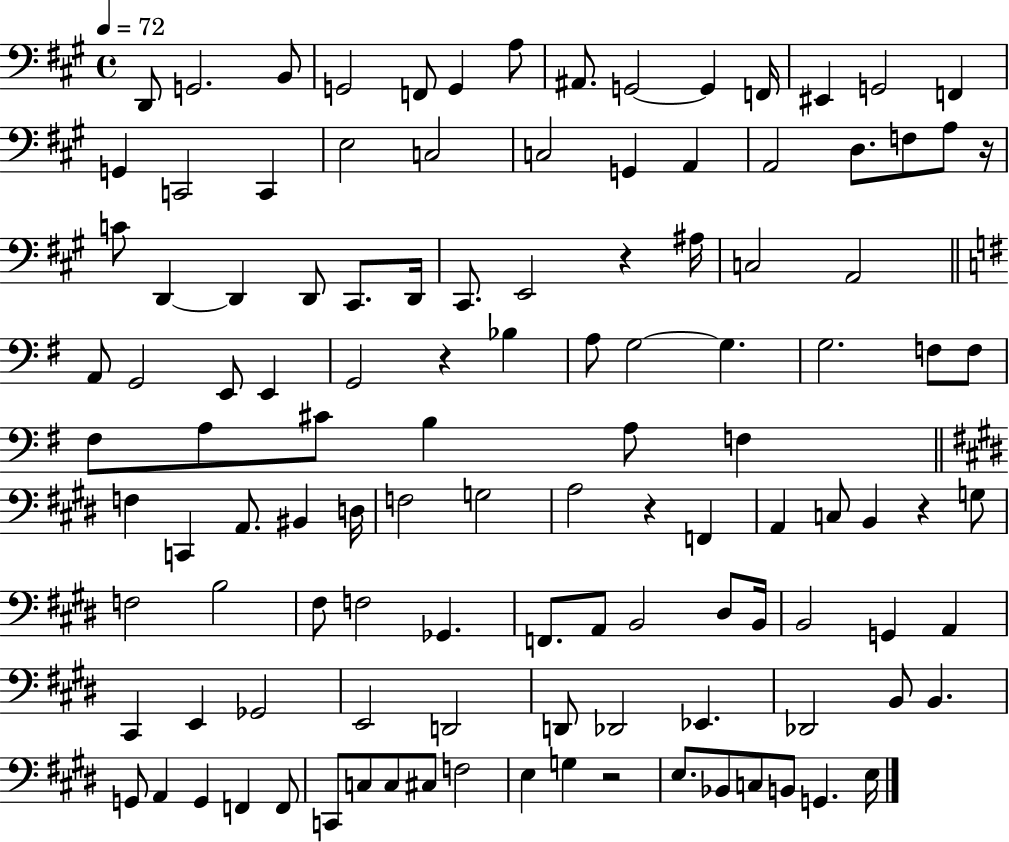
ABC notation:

X:1
T:
M:C
L:1/8
Q:1/4=72
K:A clef=bass
D,, =G,,6 B,, | =G,,4 =F,, =G,,2 A, | ^A,,3/2 =G,,4- =G,,2 =F,,/2 | ^E,,2 =G,,4 =F,,2 |
=G,,2 =C,,4 =C,,2 | E,4 =C,4 | =C,4 =G,,2 A,,2 | A,,4 D,3/2 =F, A, z/2 |
=C D,,2- D,,2 D,, ^C,,3/2 D,,/2 | C,,3/2 E,,4 z2 ^A,/2 | =C,4 A,,4 ||
K:Em clef=bass
A,, G,,4 E,, E,,2 | G,,4 z2 _B,2 | A, G,4- G,3 | G,6 =F, =F, |
F, A, ^C B,2 A, =F,2 ||
K:E clef=bass
=F,2 =C,,2 A,,3/2 ^B,,2 =D,/2 | =F,4 =G,4 | A,4 z2 =F,,2 | A,,2 =C, B,,2 z2 =G, |
=F,4 B,4 | F, =F,4 _G,,3 | =F,,3/2 A,, B,,4 D, B,,/2 | B,,4 =G,,2 A,,2 |
C,,2 E,,2 _G,,4 | E,,4 =D,,4 | =D,, _D,,4 _E,,3 | _D,,4 B,, B,,3 |
=G,, A,,2 =G,,2 =F,,2 =F,, | =C,, =C, =C, ^C, =F,4 | E,2 =G,2 z4 | E,3/2 _B,, =C, =B,, =G,,3 E,/2 |]